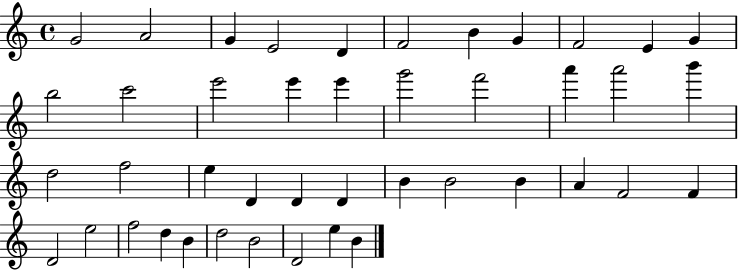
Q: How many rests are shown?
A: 0